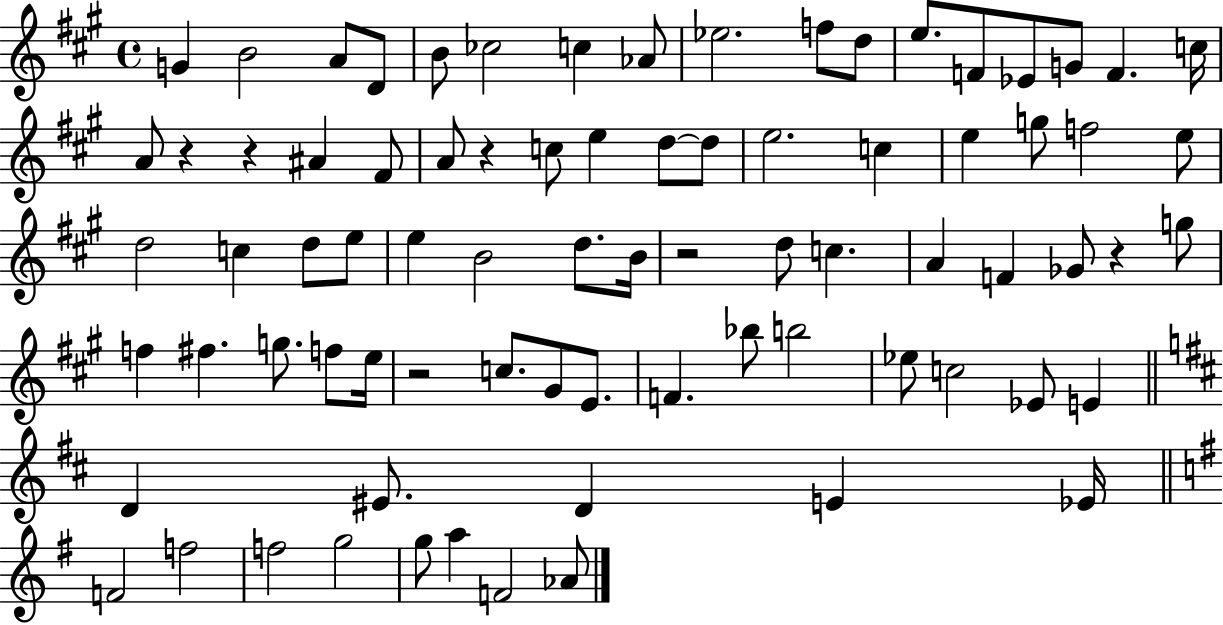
X:1
T:
M:C
L:1/8
K:A
=G2 B4 A D | B _c4 =c2 _A | _e6 =f d | e3/2 =F _E =G =F3 =c/2 |
A z2 z2 ^A2 F | A z2 =c e2 d- d | e6 =c2 | e2 =g =f4 e |
d4 =c2 d e | e2 B4 d3/2 B/2 | z4 d =c3 | A2 =F2 _G z2 =g |
=f2 ^f3 =g3/2 =f e/2 | z4 =c3/2 G E3/2 | =F3 _b =b4 | _e =c4 _E =E2 ||
K:Bm
D2 ^E3/2 D2 =E2 _E/2 ||
K:G
=F4 =f4 | =f4 g4 | g a2 =F4 _A |]